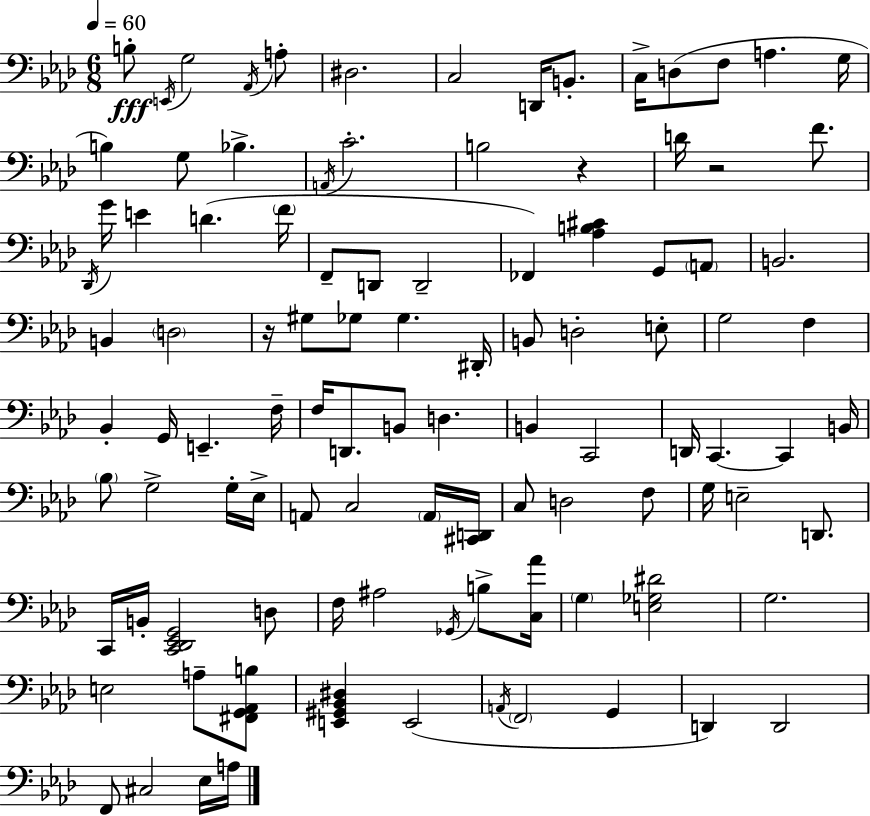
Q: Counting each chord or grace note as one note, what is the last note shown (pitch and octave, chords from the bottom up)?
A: A3